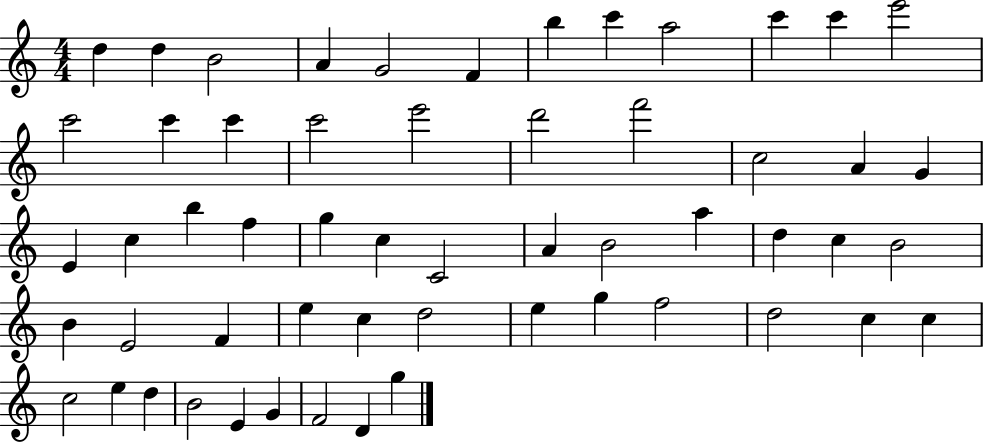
{
  \clef treble
  \numericTimeSignature
  \time 4/4
  \key c \major
  d''4 d''4 b'2 | a'4 g'2 f'4 | b''4 c'''4 a''2 | c'''4 c'''4 e'''2 | \break c'''2 c'''4 c'''4 | c'''2 e'''2 | d'''2 f'''2 | c''2 a'4 g'4 | \break e'4 c''4 b''4 f''4 | g''4 c''4 c'2 | a'4 b'2 a''4 | d''4 c''4 b'2 | \break b'4 e'2 f'4 | e''4 c''4 d''2 | e''4 g''4 f''2 | d''2 c''4 c''4 | \break c''2 e''4 d''4 | b'2 e'4 g'4 | f'2 d'4 g''4 | \bar "|."
}